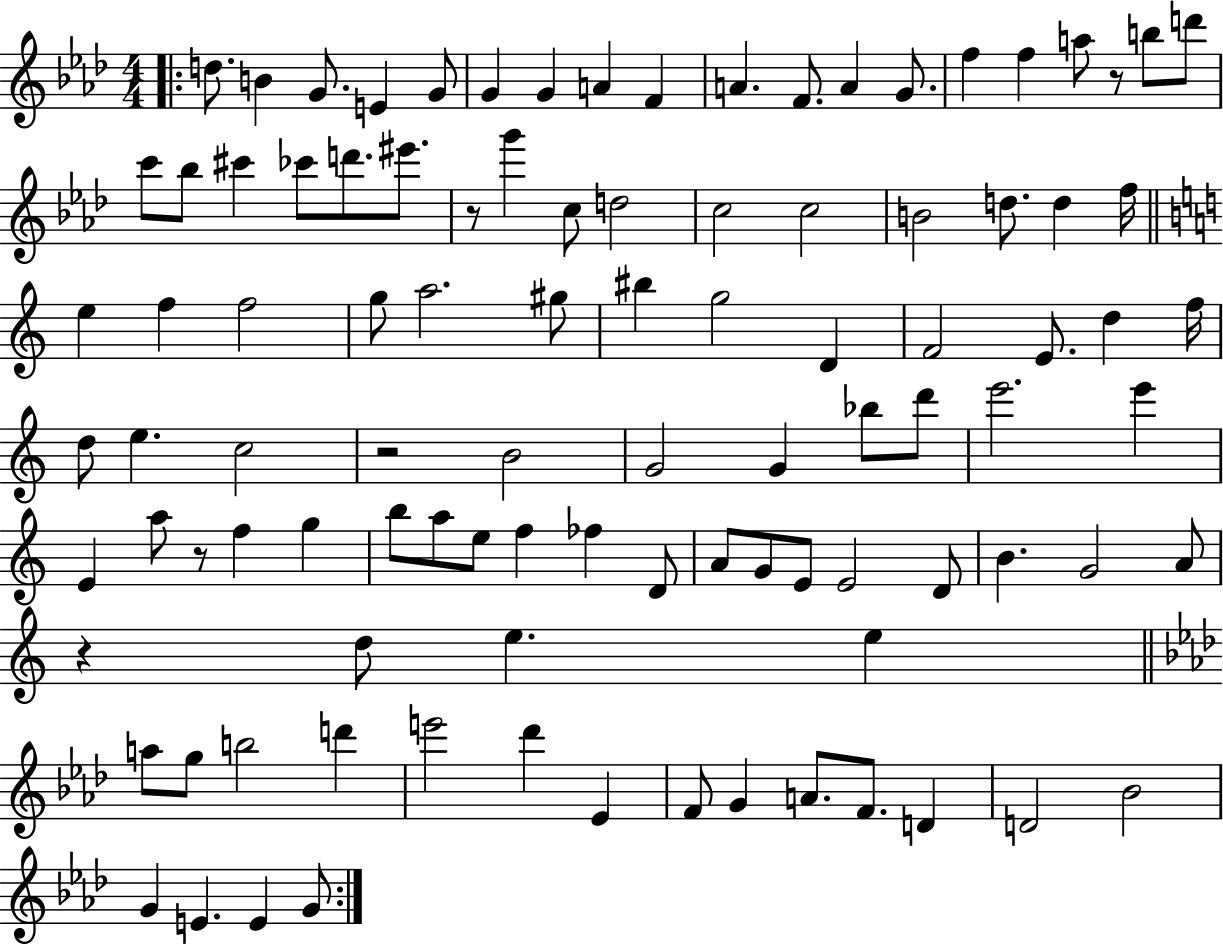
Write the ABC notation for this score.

X:1
T:
M:4/4
L:1/8
K:Ab
|: =d3/2 =B2 G3/2 =E2 G | G2 G2 =A2 F2 | =A3 F3/2 =A2 G3/2 | f2 f2 =a z =b =d' |
c' b ^c'2 _c' =d'3/2 ^e'3/2 | z g'2 c =d4 | c4 c4 | =B4 =d3/2 =d2 f/2 ||
K:Am
e2 f2 f4 | g a6 ^g | ^b2 g4 D2 | F4 E3/2 d2 f/2 |
d e3 c4 | z4 B4 | G4 G2 _b d' | e'6 e'2 |
E2 a z f2 g2 | b a e f2 _f2 D | A G E E4 D | B3 G4 A |
z2 d e3 e2 ||
K:Fm
=a g =b4 =d'2 | =e'4 d'2 _E2 | F G2 =A3/2 F3/2 =D2 | =D4 B4 |
G2 =E3 =E2 G :|